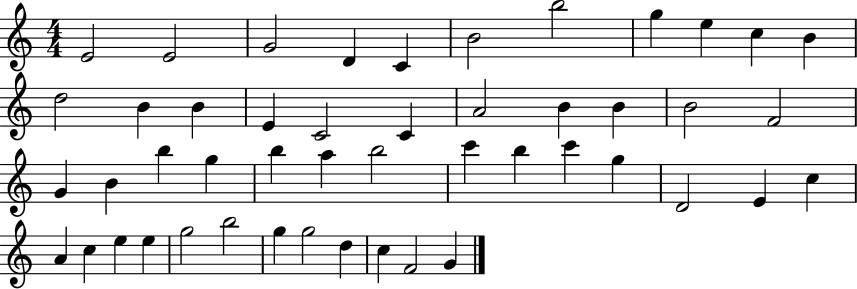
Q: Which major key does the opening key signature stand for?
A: C major